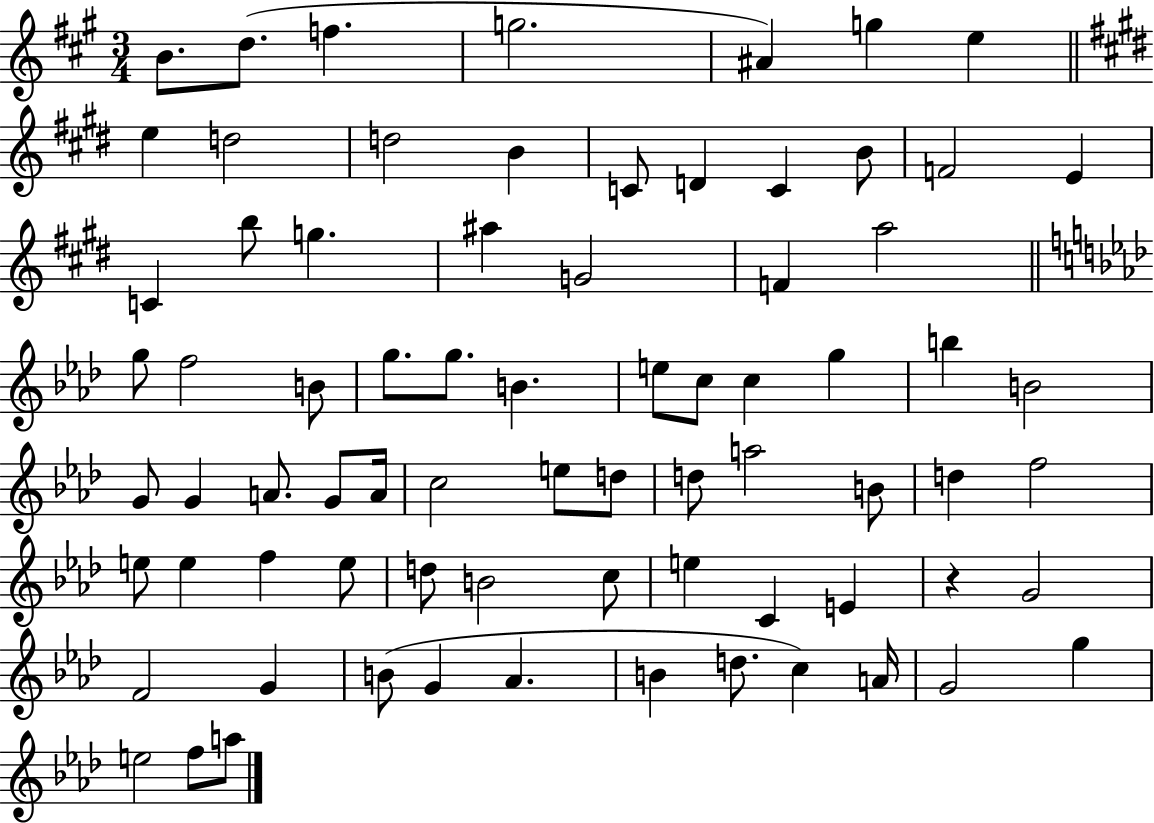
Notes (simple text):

B4/e. D5/e. F5/q. G5/h. A#4/q G5/q E5/q E5/q D5/h D5/h B4/q C4/e D4/q C4/q B4/e F4/h E4/q C4/q B5/e G5/q. A#5/q G4/h F4/q A5/h G5/e F5/h B4/e G5/e. G5/e. B4/q. E5/e C5/e C5/q G5/q B5/q B4/h G4/e G4/q A4/e. G4/e A4/s C5/h E5/e D5/e D5/e A5/h B4/e D5/q F5/h E5/e E5/q F5/q E5/e D5/e B4/h C5/e E5/q C4/q E4/q R/q G4/h F4/h G4/q B4/e G4/q Ab4/q. B4/q D5/e. C5/q A4/s G4/h G5/q E5/h F5/e A5/e